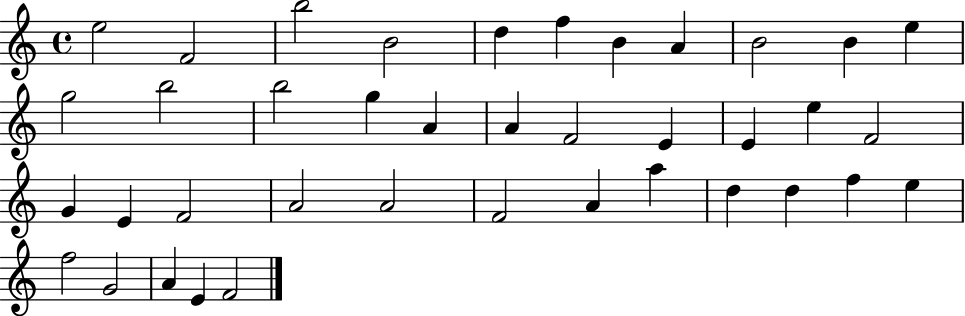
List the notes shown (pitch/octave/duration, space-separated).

E5/h F4/h B5/h B4/h D5/q F5/q B4/q A4/q B4/h B4/q E5/q G5/h B5/h B5/h G5/q A4/q A4/q F4/h E4/q E4/q E5/q F4/h G4/q E4/q F4/h A4/h A4/h F4/h A4/q A5/q D5/q D5/q F5/q E5/q F5/h G4/h A4/q E4/q F4/h